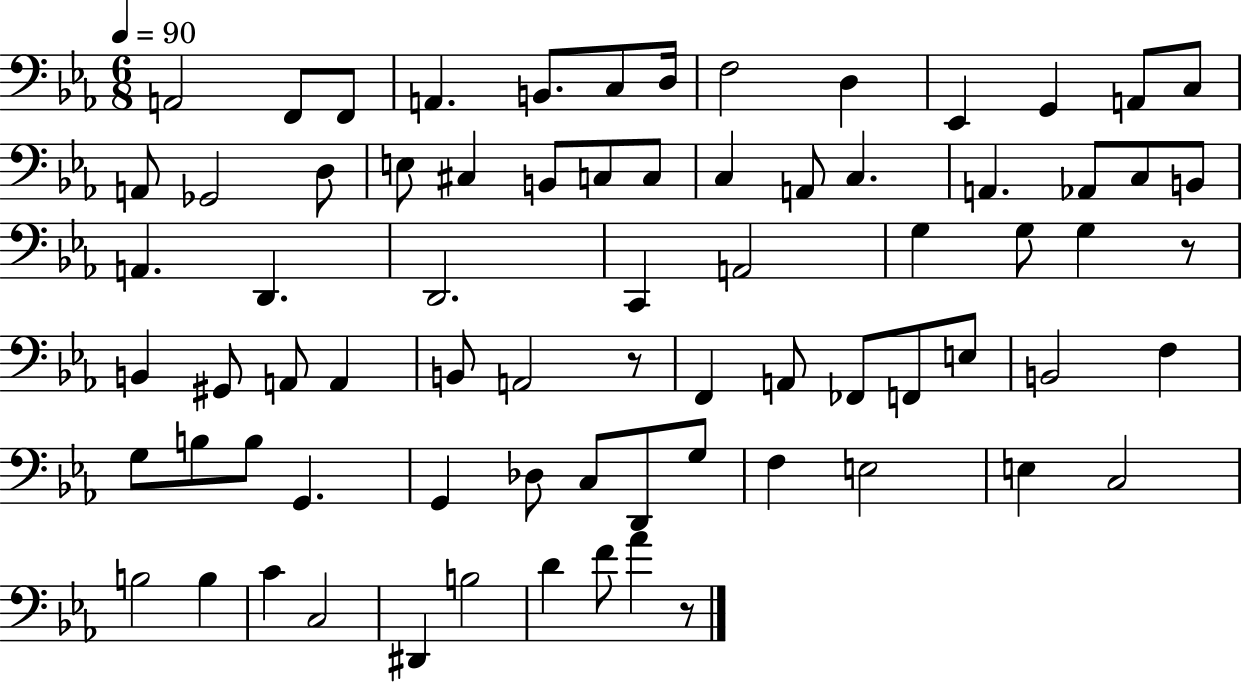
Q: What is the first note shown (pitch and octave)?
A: A2